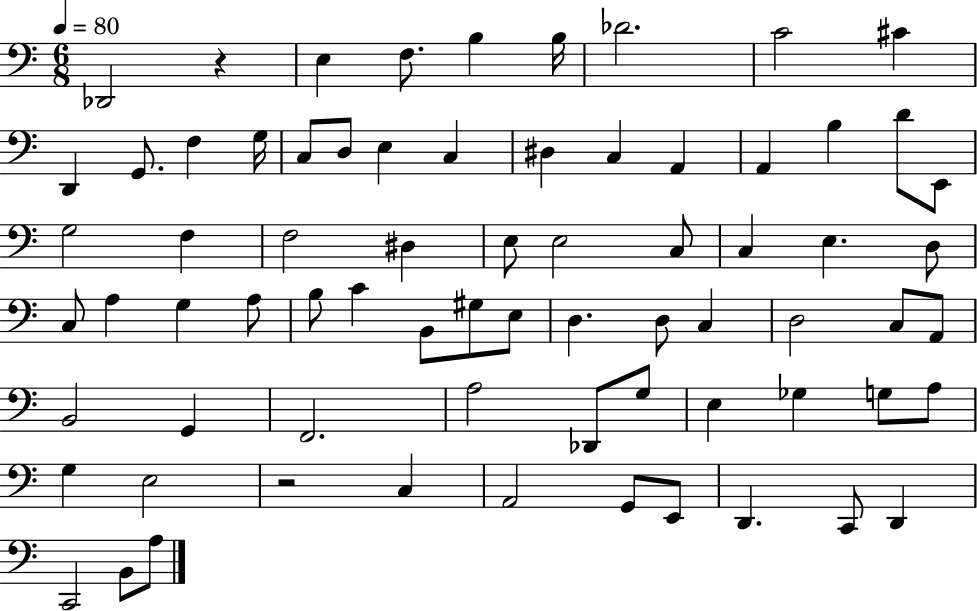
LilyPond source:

{
  \clef bass
  \numericTimeSignature
  \time 6/8
  \key c \major
  \tempo 4 = 80
  des,2 r4 | e4 f8. b4 b16 | des'2. | c'2 cis'4 | \break d,4 g,8. f4 g16 | c8 d8 e4 c4 | dis4 c4 a,4 | a,4 b4 d'8 e,8 | \break g2 f4 | f2 dis4 | e8 e2 c8 | c4 e4. d8 | \break c8 a4 g4 a8 | b8 c'4 b,8 gis8 e8 | d4. d8 c4 | d2 c8 a,8 | \break b,2 g,4 | f,2. | a2 des,8 g8 | e4 ges4 g8 a8 | \break g4 e2 | r2 c4 | a,2 g,8 e,8 | d,4. c,8 d,4 | \break c,2 b,8 a8 | \bar "|."
}